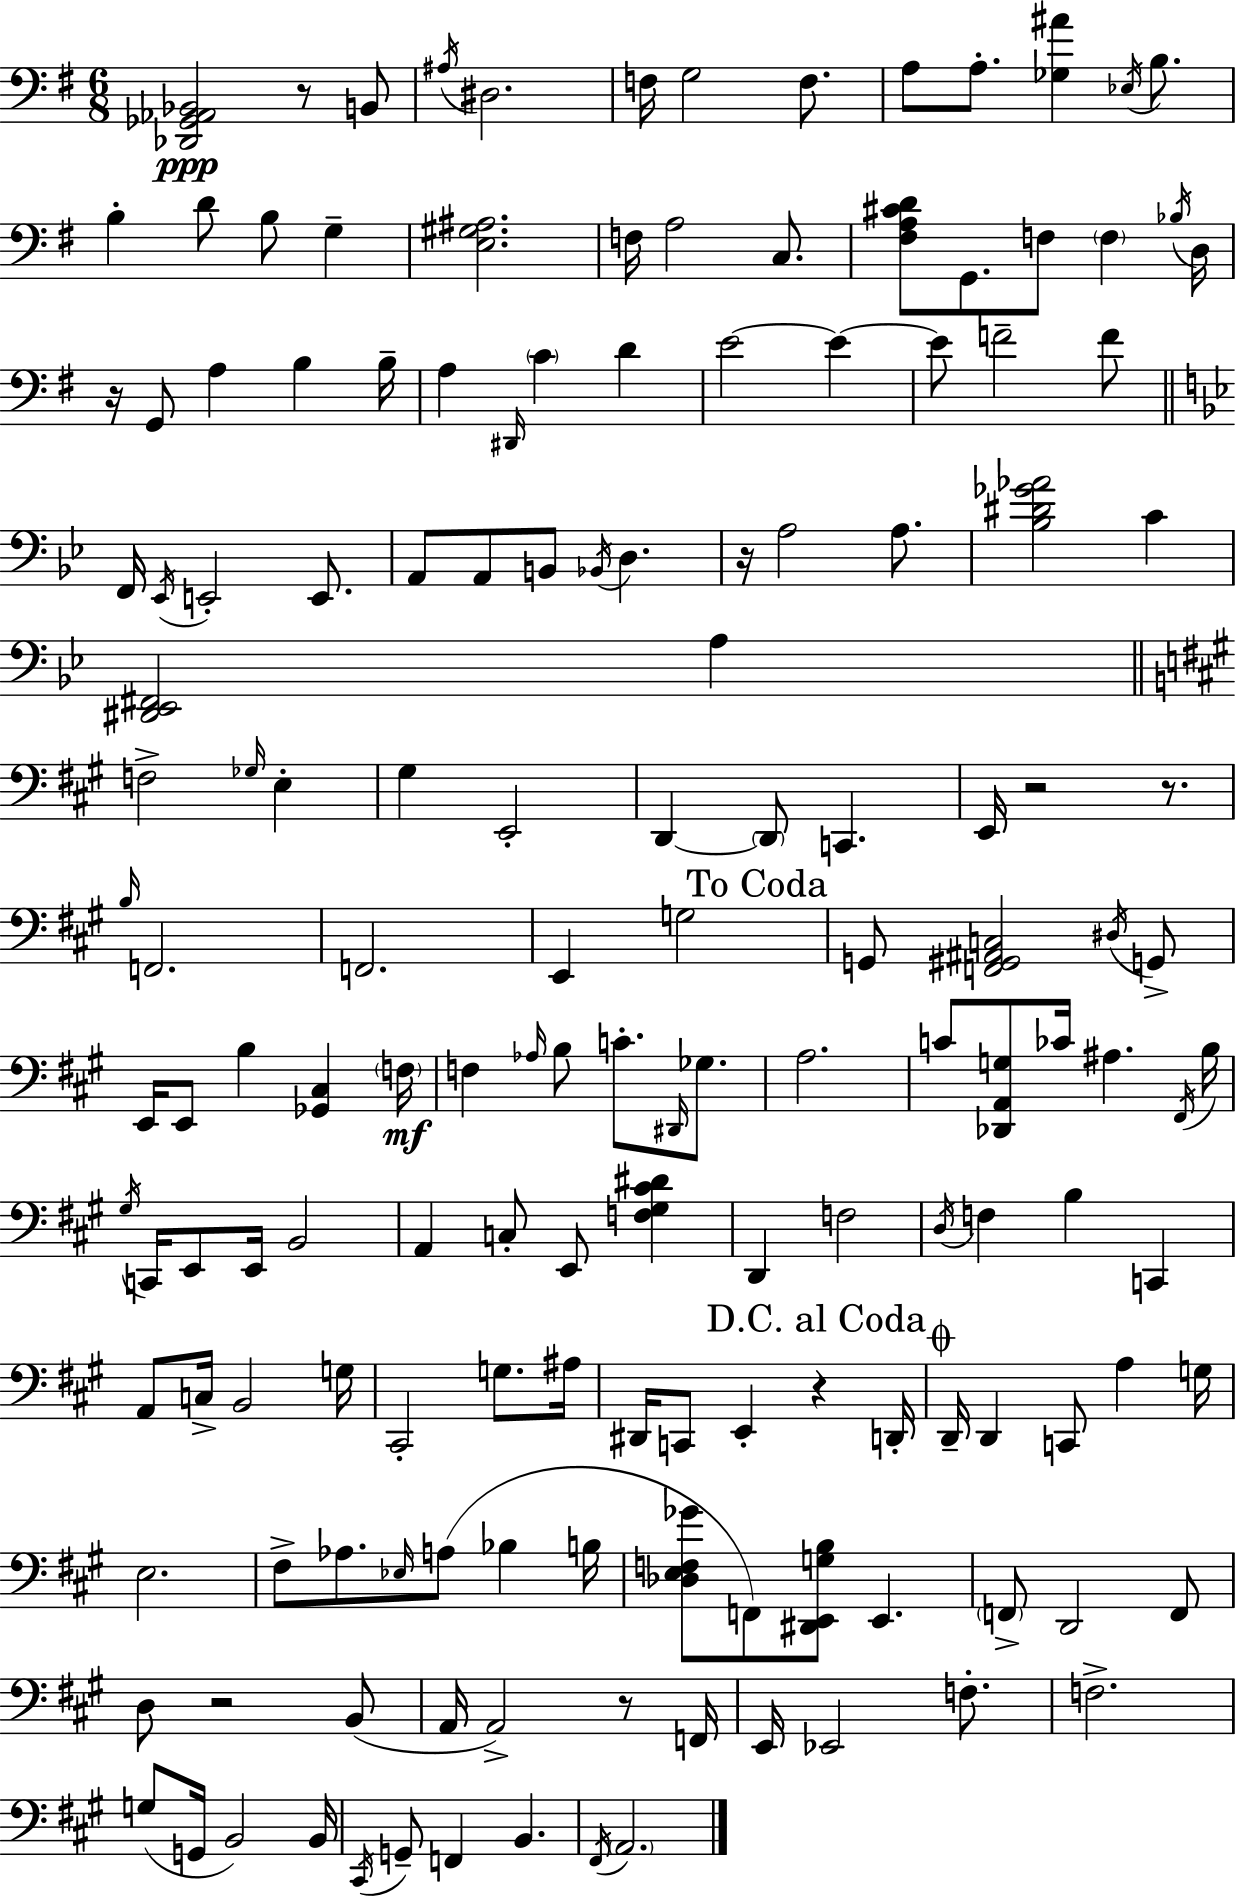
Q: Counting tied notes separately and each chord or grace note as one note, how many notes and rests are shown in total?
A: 162